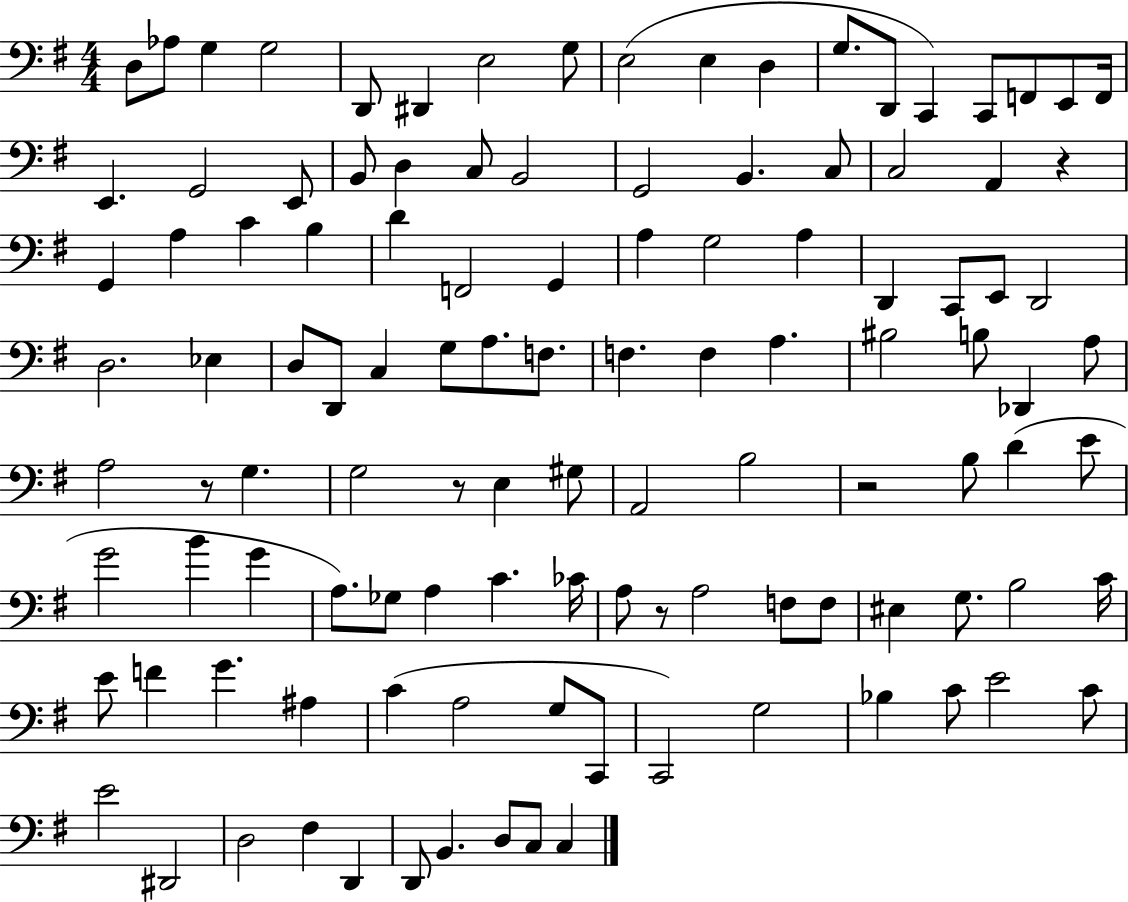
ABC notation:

X:1
T:
M:4/4
L:1/8
K:G clef=bass
D, _A, G,2 G,4 | D,, ^D,,2 E,4 G, | (E,4 E,2 D,2 | G,3/2 D,, C,,2) C,, =F,, E,, =F,,/2 |
E,,3 G,,4 E,, | B,, D,2 C, B,,4 | G,,4 B,,3 C, | C,4 A,,2 z2 |
G,,2 A,2 C2 B,2 | D2 =F,,4 G,,2 | A,2 G,4 A,2 | D,,2 C,, E,, D,,4 |
D,6 _E,2 | D, D,, C,2 G, A,3/2 =F,3/2 | =F,3 =F,2 A,3 | ^B,4 =B, _D,,2 A, |
A,4 z G,3 | G,4 z E,2 ^G, | A,,4 B,4 | z4 B, (D2 E |
G4 B2 G2 | A,3/2) _G, A,2 C3 _C/2 | A, z A,4 =F, =F, | ^E,2 G,3/2 B,4 C/2 |
E =F2 G3 ^A,2 | (C2 A,4 G, C,, | C,,4) G,4 | _B,2 C E4 C |
E4 ^D,,4 | D,4 F,2 D,,2 | D,, B,,3 D, C, C,2 |]